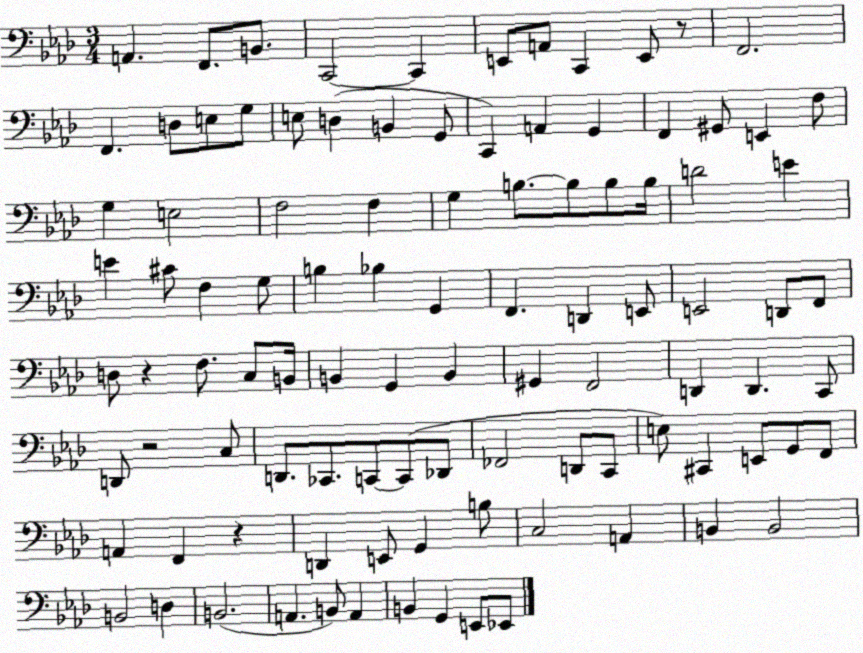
X:1
T:
M:3/4
L:1/8
K:Ab clef=bass
=A,,3 F,,3/2 =B,,3/2 | C,,4- C,,2 | =E,, =A,, C,,2 =E,, z | F,,6 |
F,,3 =D, =E, G, | =E, (=D,2 =B,,2 G,, | C,,2) =A,,2 G,,2 | F,,2 ^G,, =E,,2 F, |
G,2 =E,4 | F,4 F,2 | G,2 =B,3/2- =B, =B, =B,/2 | =D4 =E2 |
=E2 ^C F,2 G, | =B,2 _B,2 G,,2 | F,,3 =D,,2 =E,, | =E,,4 =D,, F,, |
=D, z2 F,3/2 C, =B,,/2 | =B,,2 G,,2 =B,,2 | ^G,,2 F,,4 | =D,,2 =D,,3 C,, |
=D,, z4 C, | =D,,3/2 _C,,3/2 =C,,- (=C,, _D,, | _F,,4 =D,, C,, | =E,) ^C,,2 =E,, G,, F,, |
=A,,2 F,,2 z2 | =D,,2 =E,, G,,2 =B, | C,4 =A,,2 | =B,,2 =B,,4 |
=B,,4 =D,2 | (=B,,6 | =A,,3 =B,,) =A,,2 | =B,,2 G,,2 =E,, _E,, |]